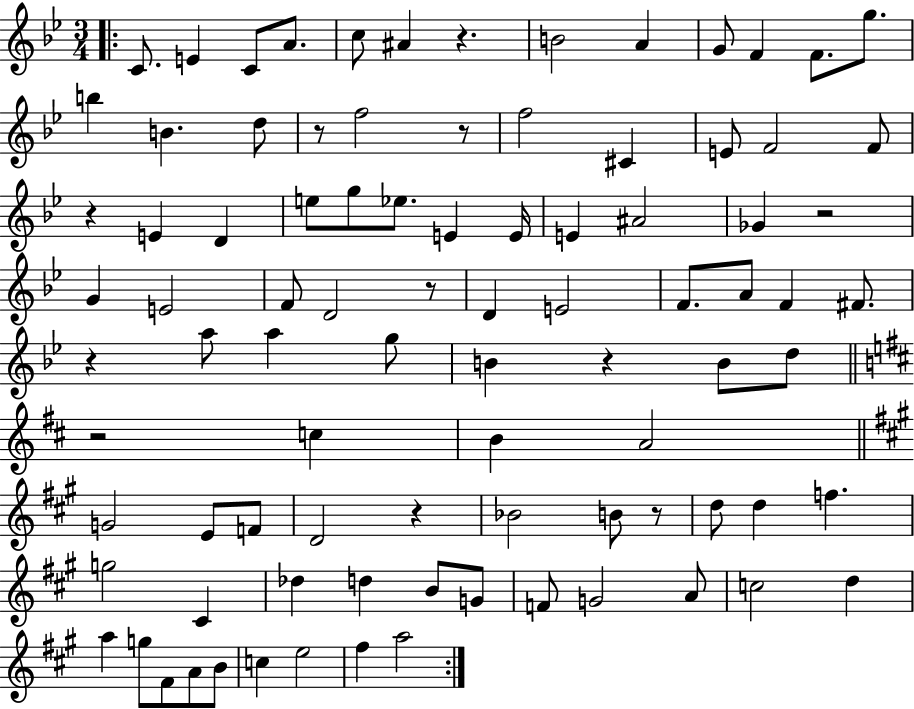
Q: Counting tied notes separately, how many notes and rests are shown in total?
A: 90